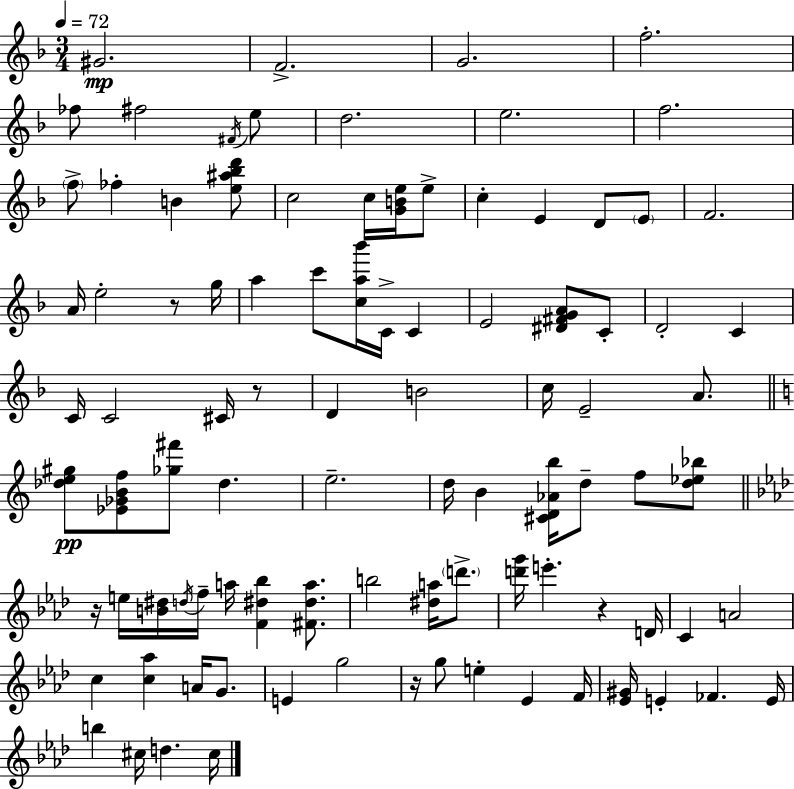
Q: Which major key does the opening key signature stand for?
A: F major